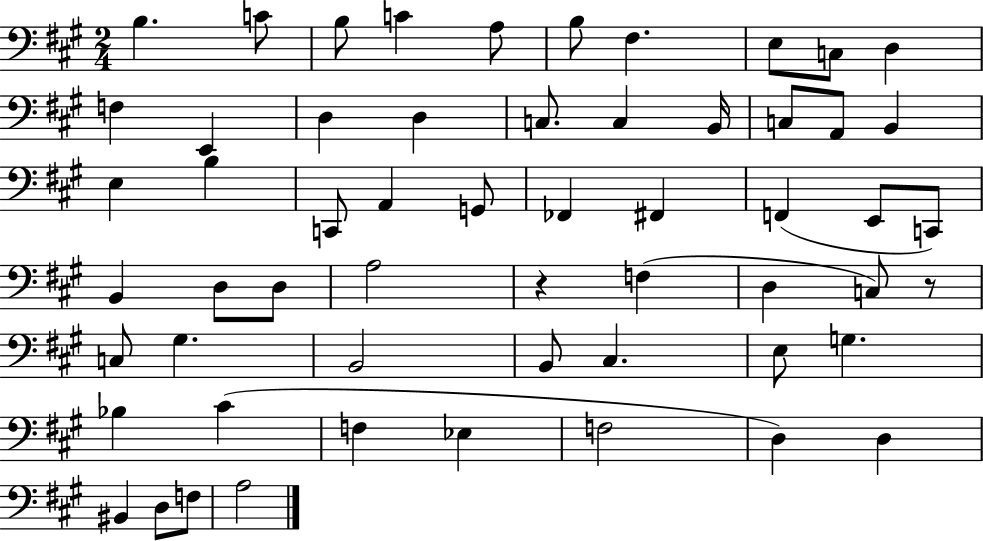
B3/q. C4/e B3/e C4/q A3/e B3/e F#3/q. E3/e C3/e D3/q F3/q E2/q D3/q D3/q C3/e. C3/q B2/s C3/e A2/e B2/q E3/q B3/q C2/e A2/q G2/e Fb2/q F#2/q F2/q E2/e C2/e B2/q D3/e D3/e A3/h R/q F3/q D3/q C3/e R/e C3/e G#3/q. B2/h B2/e C#3/q. E3/e G3/q. Bb3/q C#4/q F3/q Eb3/q F3/h D3/q D3/q B#2/q D3/e F3/e A3/h